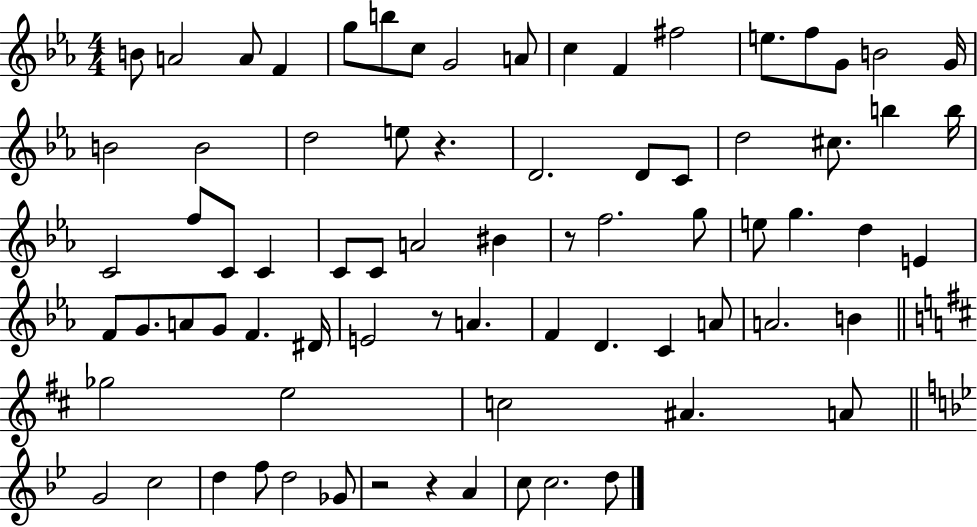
B4/e A4/h A4/e F4/q G5/e B5/e C5/e G4/h A4/e C5/q F4/q F#5/h E5/e. F5/e G4/e B4/h G4/s B4/h B4/h D5/h E5/e R/q. D4/h. D4/e C4/e D5/h C#5/e. B5/q B5/s C4/h F5/e C4/e C4/q C4/e C4/e A4/h B#4/q R/e F5/h. G5/e E5/e G5/q. D5/q E4/q F4/e G4/e. A4/e G4/e F4/q. D#4/s E4/h R/e A4/q. F4/q D4/q. C4/q A4/e A4/h. B4/q Gb5/h E5/h C5/h A#4/q. A4/e G4/h C5/h D5/q F5/e D5/h Gb4/e R/h R/q A4/q C5/e C5/h. D5/e